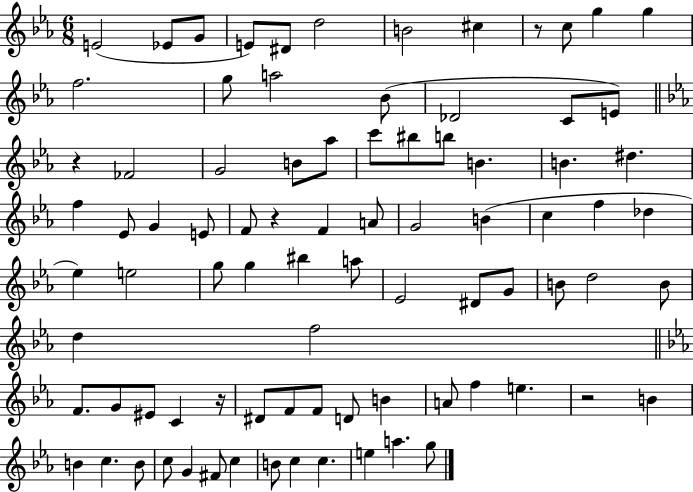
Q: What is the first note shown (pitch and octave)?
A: E4